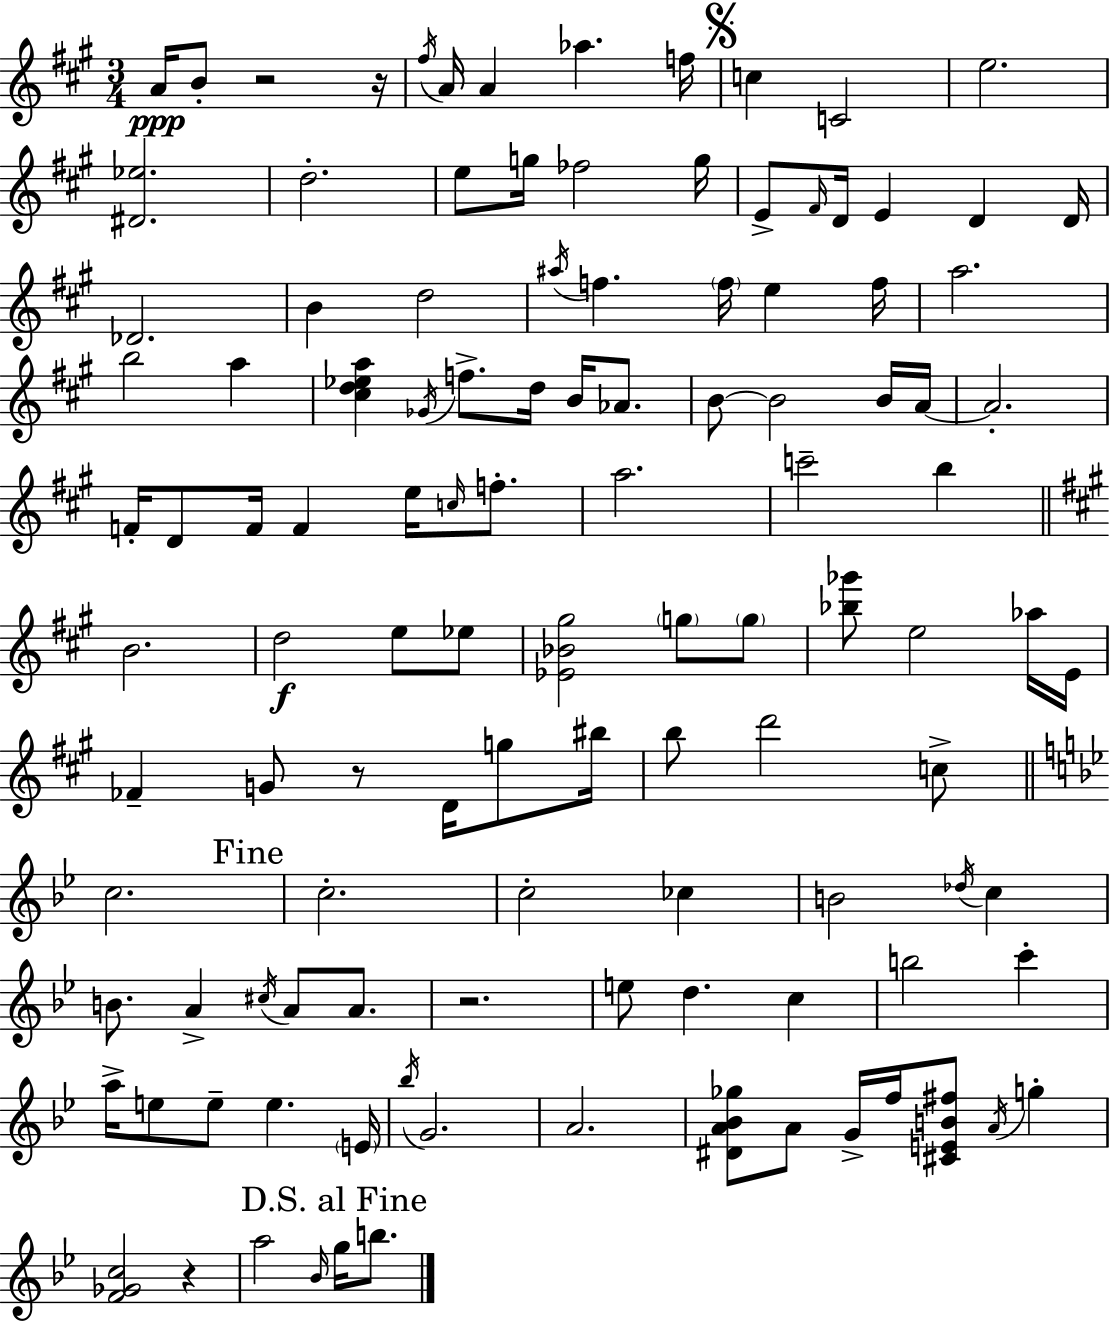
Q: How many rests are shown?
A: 5